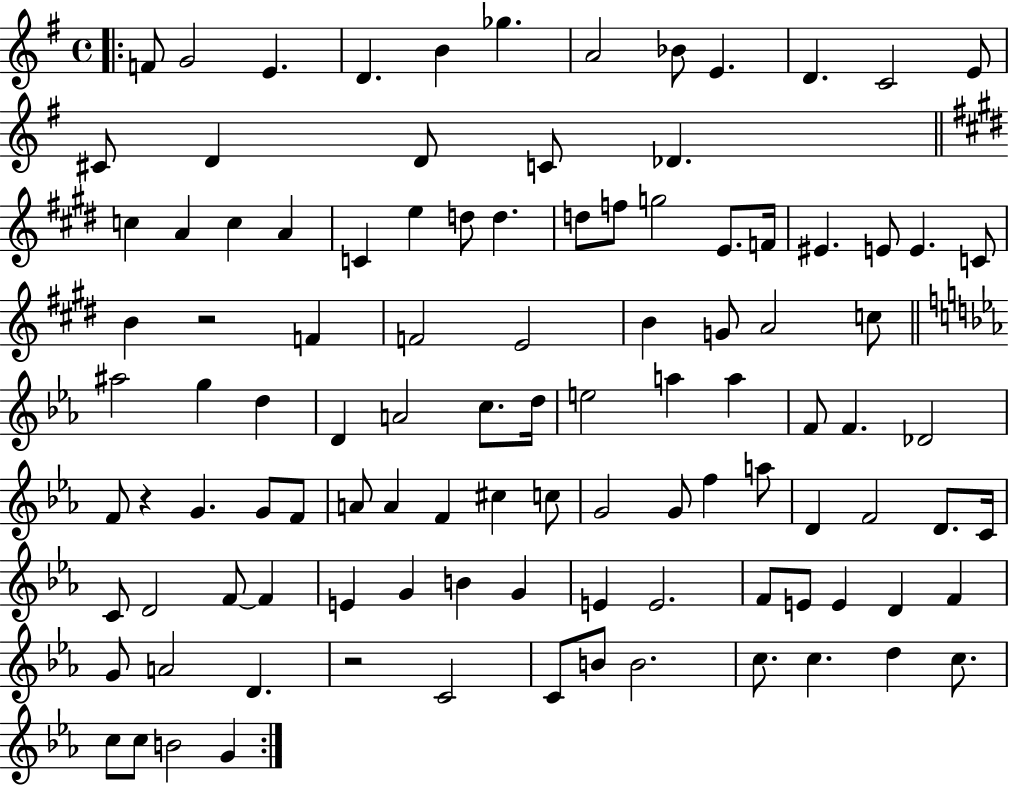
X:1
T:
M:C
L:1/8
K:G
|: =F G4 E3 | D3 B2 _g3 | A4 _B E3 | D3 C4 E |
^C D2 D =C _D3 ||
K:E
=c2 A2 =c2 A2 | =C2 e2 =d =d3 | =d =f =g4 E3/2 =F/2 | ^E3 =E =E3 =C |
B2 z4 =F2 | =F4 E4 | B2 =G A4 =c ||
K:Eb
^a4 g2 d2 | D2 =A4 c3/2 d/2 | =e4 =a2 =a2 | F F3 _D4 |
F z2 G3 G F | =A =A2 F2 ^c2 =c | G4 G f2 =a | D2 F4 D3/2 C/2 |
C D4 F- F2 | =E2 G2 =B2 G2 | =E2 =E6 | F =E =E2 D2 F2 |
G =A4 D3 | z4 C4 | C =B =B6 | c3/2 c3 d2 c3/2 |
c c =B4 G2 :|